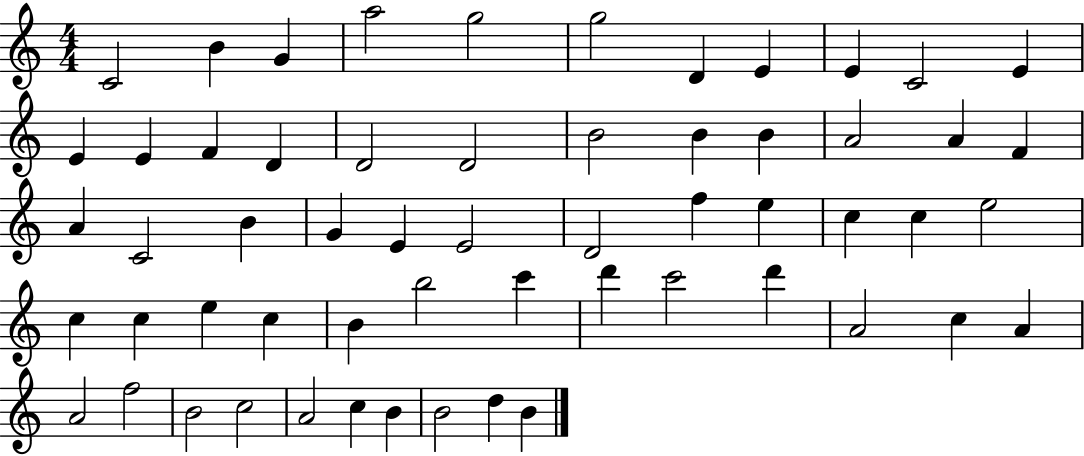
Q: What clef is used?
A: treble